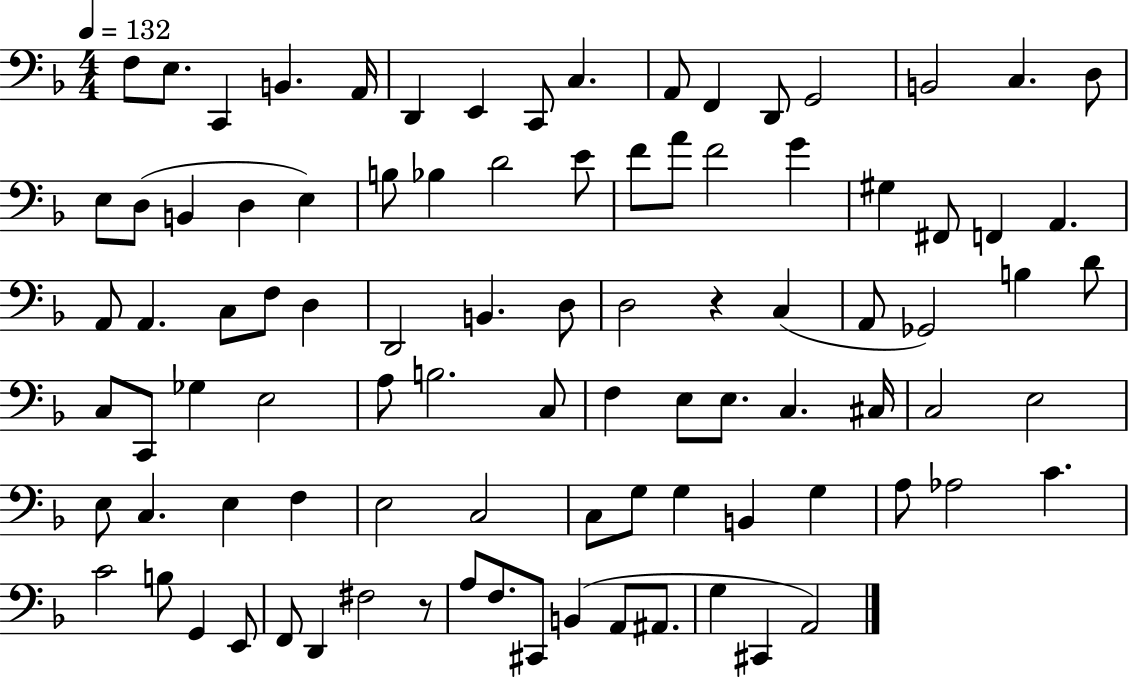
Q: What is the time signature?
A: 4/4